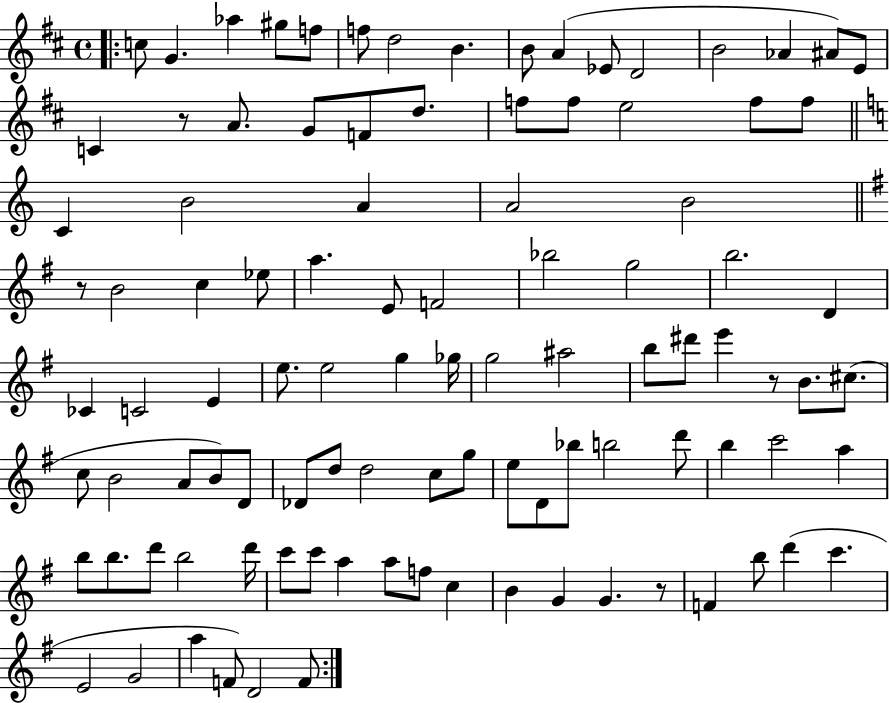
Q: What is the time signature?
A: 4/4